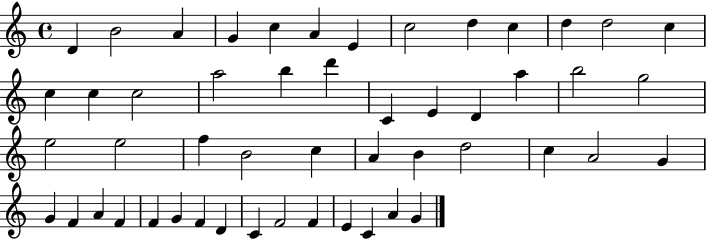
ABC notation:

X:1
T:
M:C
L:1/8
K:C
D2 B4 A2 | G2 c2 A2 E2 | c4 d2 c2 | d2 d4 c2 |
c2 c2 c4 | a4 b2 d'2 | C2 E2 D2 a2 | b4 g4 |
e4 e4 | f2 B4 c2 | A2 B2 d4 | c2 A4 G2 |
G2 F2 A2 F2 | F2 G2 F2 D2 | C2 F4 F2 | E2 C2 A2 G2 |]